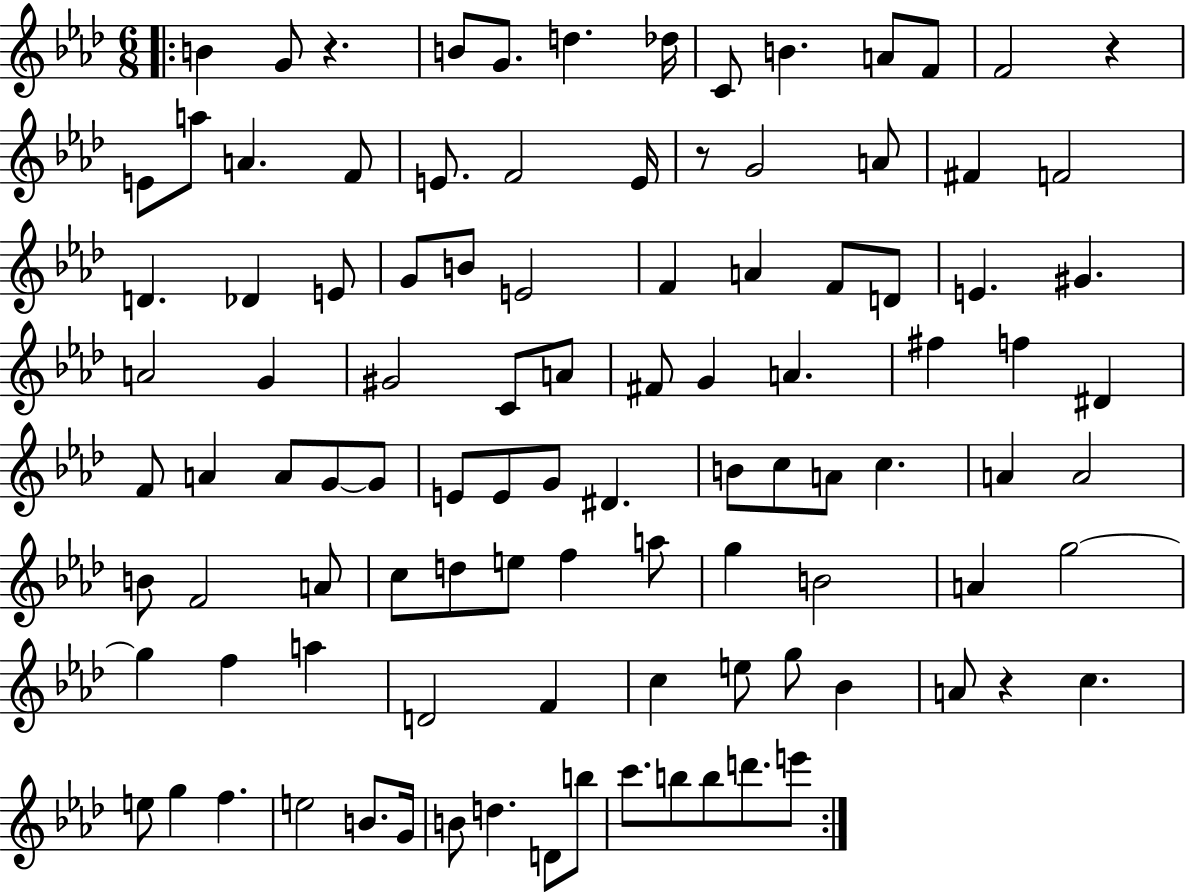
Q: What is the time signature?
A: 6/8